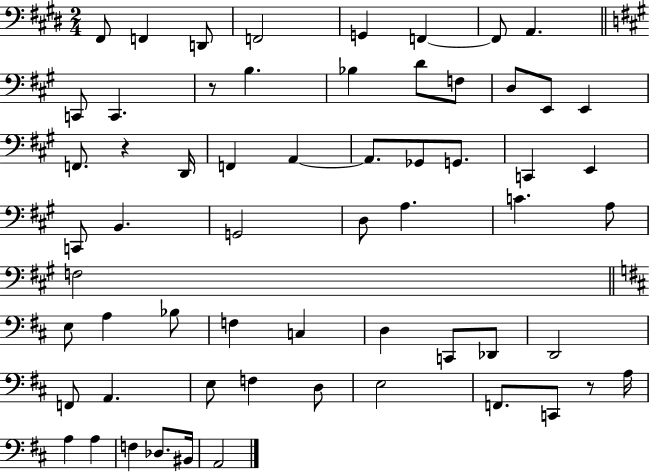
X:1
T:
M:2/4
L:1/8
K:E clef=bass
F,, =F,,2 =D,, | =F,,4 | =G,,2 =F,,2- | =F,, A,,3 ||
K:A clef=bass
=C,, =C,,3 | z B,3 | _B,2 D =F, | D, E,, E,,2 |
=F,,3/2 z2 D,,/2 | =F,,2 A,,2- | A,,3/2 _G,, =G,,3/2 | =C,,2 E,,2 |
=C,, B,,3 | =G,,4 | D, A,3 | =C3 A, |
=F,4 ||
K:D clef=bass
E, A,2 _B, | =F,2 =C,2 | D,2 =C,, _D,, | D,,4 |
=F,, A,,3 | E, =F,2 D, | E,4 | =F,,3/2 =C,, z A,/2 |
A,2 A,2 | =F,2 _D,3/2 ^B,,/2 | A,,4 |]